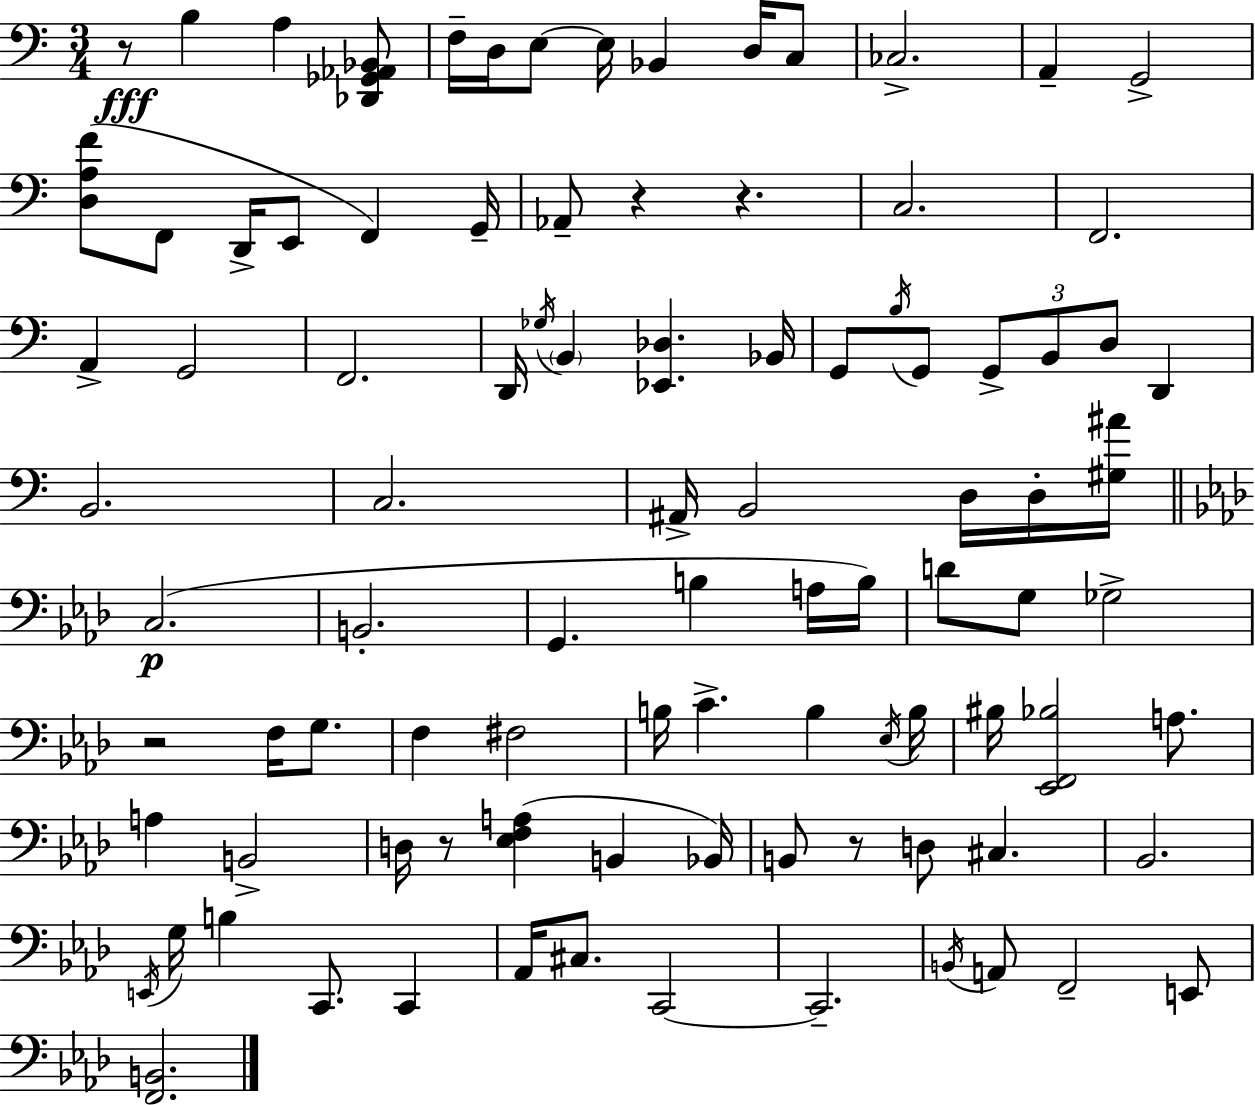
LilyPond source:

{
  \clef bass
  \numericTimeSignature
  \time 3/4
  \key a \minor
  r8\fff b4 a4 <des, ges, aes, bes,>8 | f16-- d16 e8~ e16 bes,4 d16 c8 | ces2.-> | a,4-- g,2-> | \break <d a f'>8( f,8 d,16-> e,8 f,4) g,16-- | aes,8-- r4 r4. | c2. | f,2. | \break a,4-> g,2 | f,2. | d,16 \acciaccatura { ges16 } \parenthesize b,4 <ees, des>4. bes,16 | g,8 \acciaccatura { b16 } g,8 \tuplet 3/2 { g,8-> b,8 d8 } d,4 | \break b,2. | c2. | ais,16-> b,2 d16 d16-. <gis ais'>16 | \bar "||" \break \key aes \major c2.(\p | b,2.-. | g,4. b4 a16 b16) | d'8 g8 ges2-> | \break r2 f16 g8. | f4 fis2 | b16 c'4.-> b4 \acciaccatura { ees16 } b16 | bis16 <ees, f, bes>2 a8. | \break a4 b,2-> | d16 r8 <ees f a>4( b,4 bes,16) | b,8 r8 d8 cis4. | bes,2. | \break \acciaccatura { e,16 } g16 b4 c,8. c,4 | aes,16 cis8. c,2~ | c,2.-- | \acciaccatura { b,16 } a,8 f,2-- e,8 | \break <f, b,>2. | \bar "|."
}